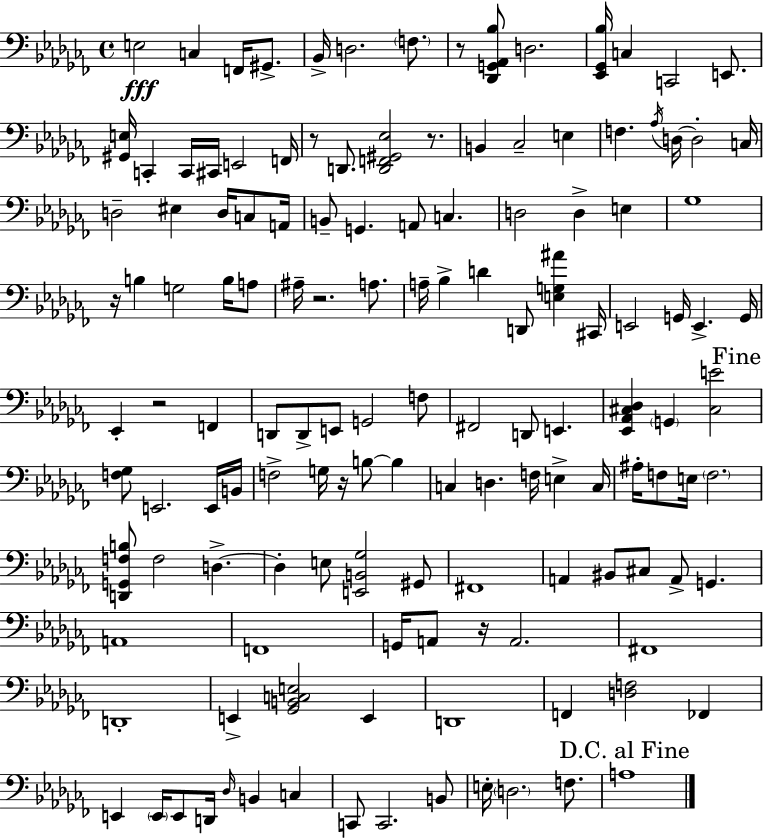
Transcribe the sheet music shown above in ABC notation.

X:1
T:
M:C
L:1/8
K:Abm clef=bass
!fff!=E,4 =C,2 =F,,/2 !accent!^G,,3/2 | !accent!B,,/2 =D,6 =F,3/2 | z [D,,=G,,A,,B,] =D,6 | [E,,G,,B,]/2 =C,2 =C,,4 =E,,3/2 |
[^G,,=E,]/2 .=C,,2 =C,,/2 ^C,,/2 =E,,4 =F,,/2 | z =D,,3/2 [=D,,=F,,^G,,E,]4 z3/2 | =B,,2 !tenuto!C,4 =E,2 | =F,3 {/A,/2} =D,/2- .=D,4 =C,/2 |
!tenuto!=D,4 ^E,2 =D,/2 =C, =A,,/2 | !tenuto!=B,, =G,,3 =A,, =C,3 | =D,4 !accent!=D,2 =E,2 | G,8 |
z/2 =B,2 =G,4 =B,/2 =A, | !tenuto!^A,/2 z6 =A,3/2 | !tenuto!=A,/2 !accent!B,2 =D2 =D,, [=E,=G,^A]2 ^C,,/2 | =E,,4 =G,,/2 !accent!=E,,3 =G,,/2 |
.E,,2 z4 =F,,2 | =D,, !accent!=D,, =E,, =G,,4 =F, | ^F,,4 =D,, =E,,3 | [E,,A,,^C,D,]2 =G,,2 [^C,=E]4 "^Fine"|
[=F,G,] =E,,6 =E,,/2 =B,,/2 | !accent!=F,4 =G,/2 z/2 =B,- =B,2 | =C,2 =D,3 =F,/2 !accent!=E,2 =C,/2 | .^A,/2 =F, =E,/2 =F,6 |
[=D,,=G,,=F,=B,] =F,4 !accent!=D,3- | .=D,2 =E, [=E,,=B,,G,]4 ^G,, | ^F,,8 | =A,,2 ^B,, ^C, !accent!=A,, =G,,3 |
=A,,8 | =F,,8 | =G,,/2 =A,, z/2 =A,,6 | ^F,,8 |
.=D,,8 | !accent!=E,,2 [G,,=B,,=C,=E,]4 =E,,2 | =D,,8 | =F,,2 [=D,=F,]4 _F,,2 |
=E,,2 =E,,/2 =E,, =D,,/2 {_D,/2} =B,,2 =C,2 | =C,, =C,,6 =B,, | .=E,/2 =D,6 =F,3/2 | =A,8 "^D.C. al Fine"|]